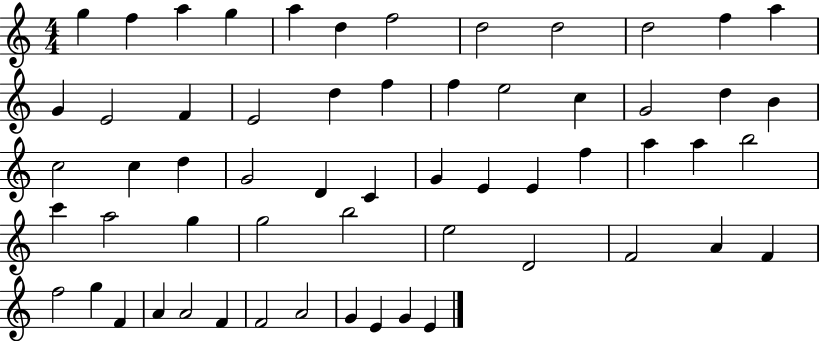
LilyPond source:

{
  \clef treble
  \numericTimeSignature
  \time 4/4
  \key c \major
  g''4 f''4 a''4 g''4 | a''4 d''4 f''2 | d''2 d''2 | d''2 f''4 a''4 | \break g'4 e'2 f'4 | e'2 d''4 f''4 | f''4 e''2 c''4 | g'2 d''4 b'4 | \break c''2 c''4 d''4 | g'2 d'4 c'4 | g'4 e'4 e'4 f''4 | a''4 a''4 b''2 | \break c'''4 a''2 g''4 | g''2 b''2 | e''2 d'2 | f'2 a'4 f'4 | \break f''2 g''4 f'4 | a'4 a'2 f'4 | f'2 a'2 | g'4 e'4 g'4 e'4 | \break \bar "|."
}